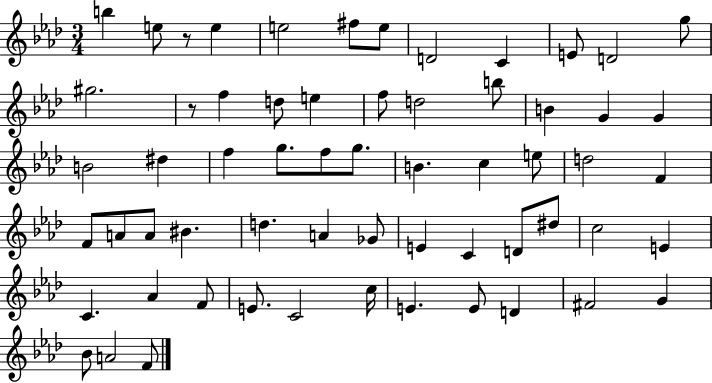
B5/q E5/e R/e E5/q E5/h F#5/e E5/e D4/h C4/q E4/e D4/h G5/e G#5/h. R/e F5/q D5/e E5/q F5/e D5/h B5/e B4/q G4/q G4/q B4/h D#5/q F5/q G5/e. F5/e G5/e. B4/q. C5/q E5/e D5/h F4/q F4/e A4/e A4/e B#4/q. D5/q. A4/q Gb4/e E4/q C4/q D4/e D#5/e C5/h E4/q C4/q. Ab4/q F4/e E4/e. C4/h C5/s E4/q. E4/e D4/q F#4/h G4/q Bb4/e A4/h F4/e